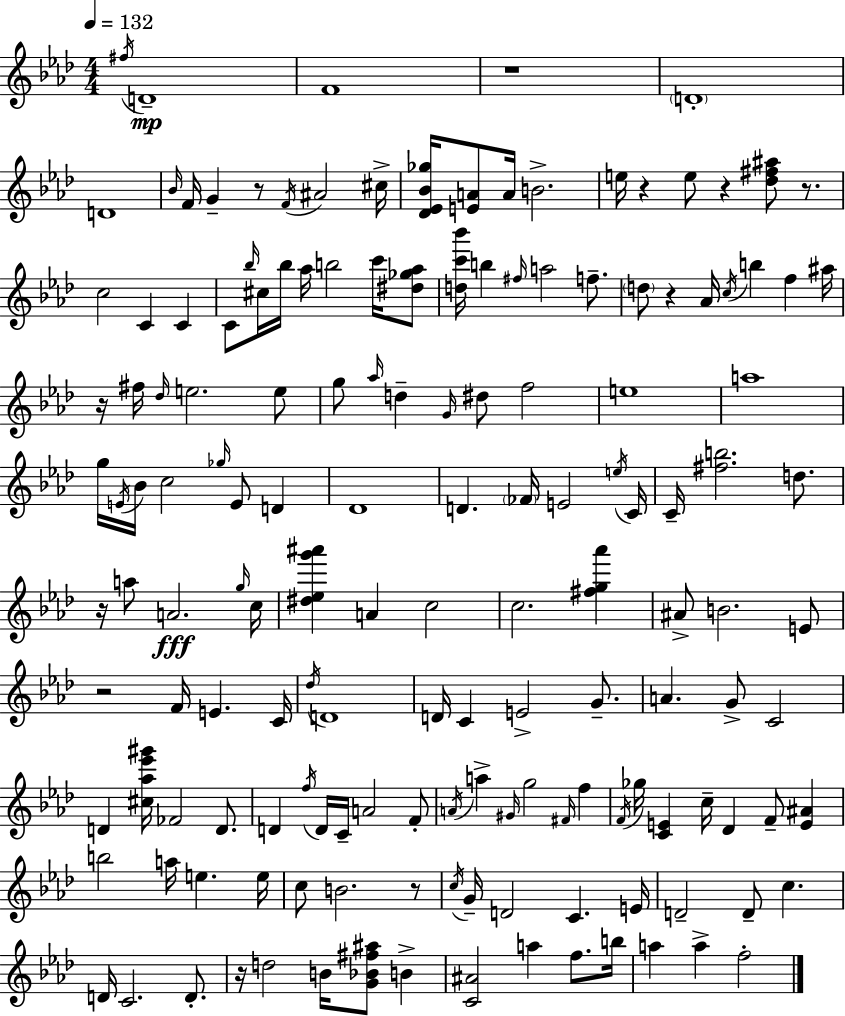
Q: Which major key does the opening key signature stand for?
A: Ab major